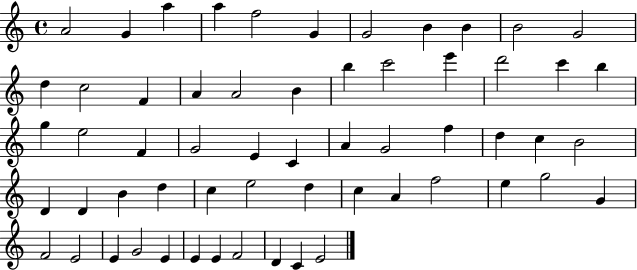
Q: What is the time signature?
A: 4/4